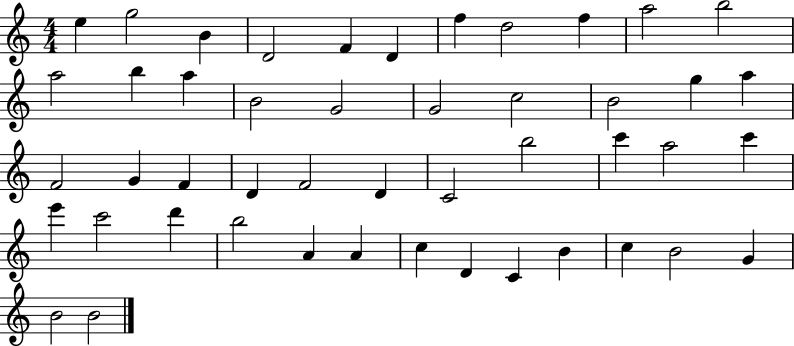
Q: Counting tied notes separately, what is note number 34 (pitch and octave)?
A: C6